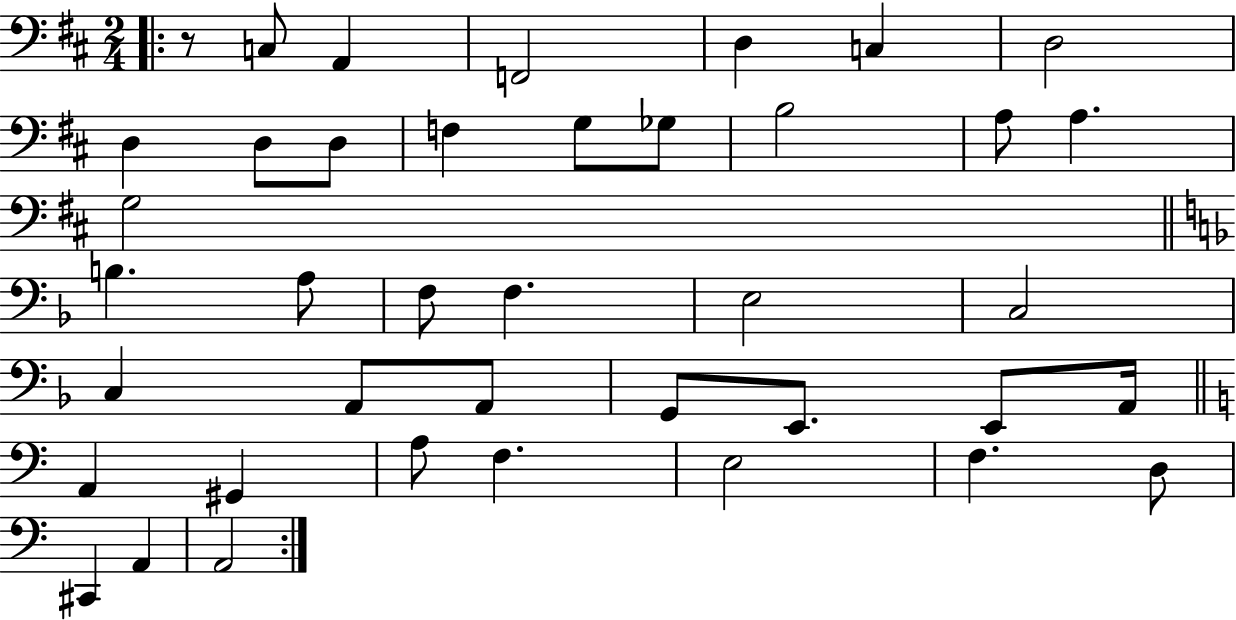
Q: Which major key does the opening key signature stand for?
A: D major